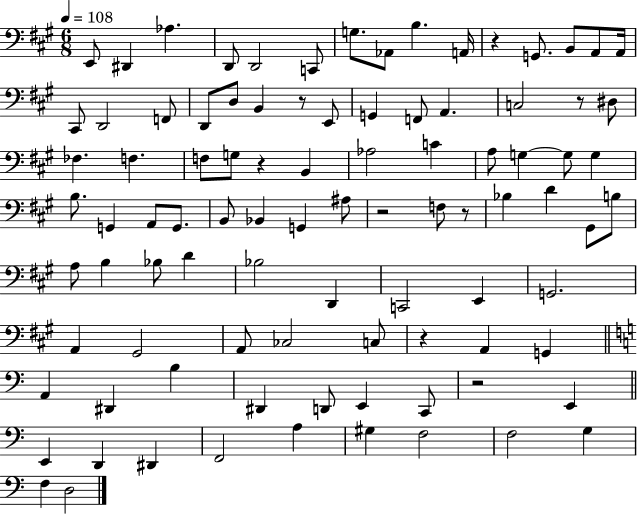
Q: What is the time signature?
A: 6/8